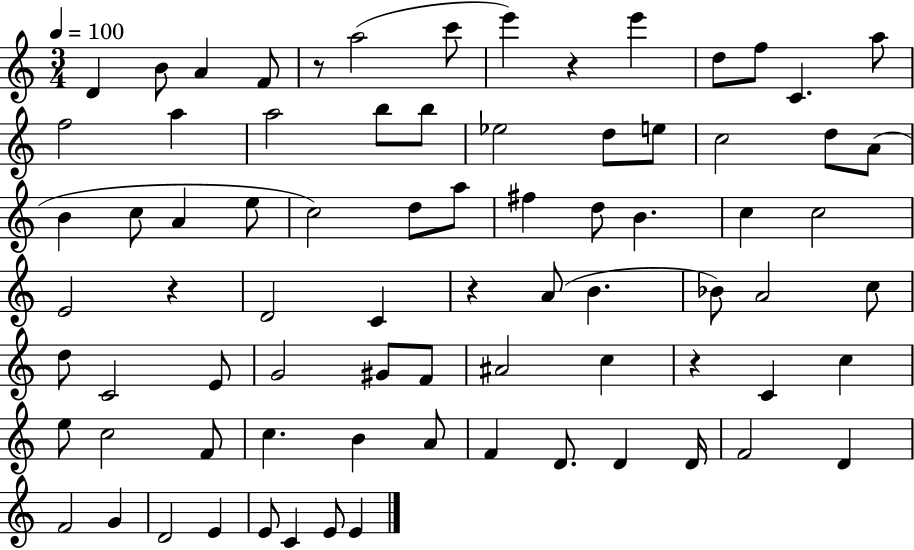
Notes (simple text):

D4/q B4/e A4/q F4/e R/e A5/h C6/e E6/q R/q E6/q D5/e F5/e C4/q. A5/e F5/h A5/q A5/h B5/e B5/e Eb5/h D5/e E5/e C5/h D5/e A4/e B4/q C5/e A4/q E5/e C5/h D5/e A5/e F#5/q D5/e B4/q. C5/q C5/h E4/h R/q D4/h C4/q R/q A4/e B4/q. Bb4/e A4/h C5/e D5/e C4/h E4/e G4/h G#4/e F4/e A#4/h C5/q R/q C4/q C5/q E5/e C5/h F4/e C5/q. B4/q A4/e F4/q D4/e. D4/q D4/s F4/h D4/q F4/h G4/q D4/h E4/q E4/e C4/q E4/e E4/q